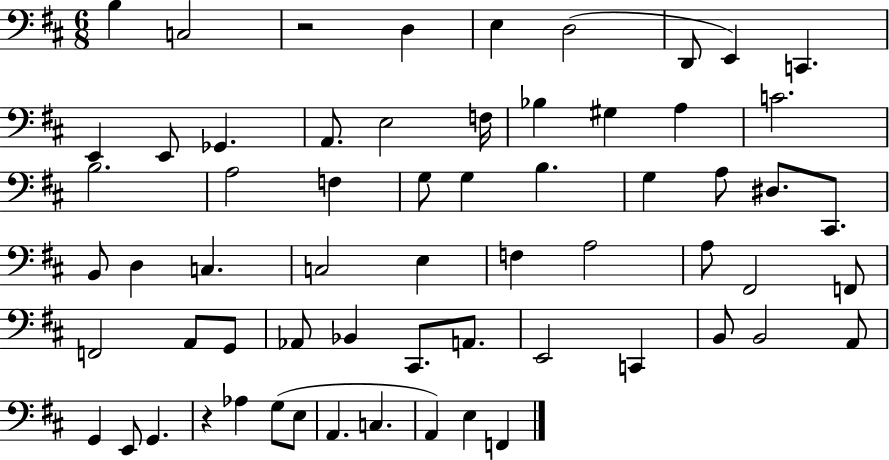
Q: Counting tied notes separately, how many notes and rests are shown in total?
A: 63